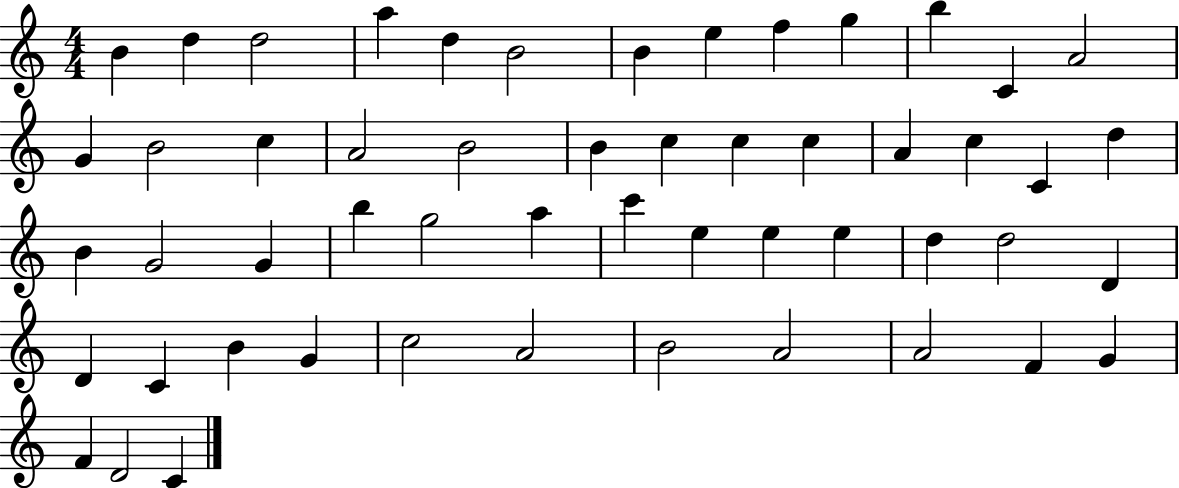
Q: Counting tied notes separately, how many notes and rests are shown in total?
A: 53